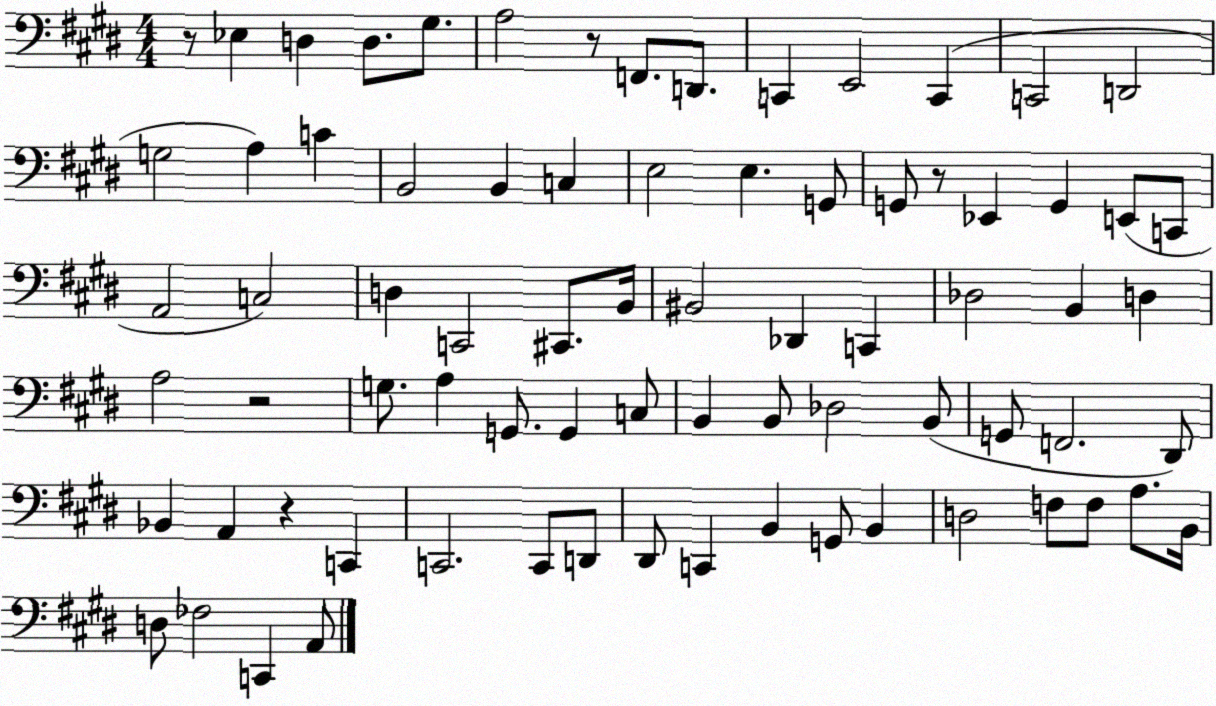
X:1
T:
M:4/4
L:1/8
K:E clef=bass
z _E,2 =D,2 =D,3/2 G,3/2 | A,4 z =F,,3/2 =D,,3/2 | =C,,2 E,,4 (=C,,2 | =C,,4 =D,,4 |
=G,4 A,2) =C2 | B,,4 B,,2 =C,2 | E,4 E,3 =G,, | =G,, z _E,,2 =G,,2 (=E,, =C,, |
A,,4 =C,4) | =D,2 =C,,4 ^C,,3/2 B,,/2 | ^B,,4 _D,,2 =C,,2 | _D,4 B,,2 =D,2 |
A,4 z4 | =G,3/2 A,2 =G,,3/2 =G,,2 =C, | B,,2 B,, _D,4 (B,, | =G,, =F,,6 D,,) |
_B,,2 A,,2 z2 =C,,2 | =C,,6 =C,, =D,, | D,, =C,,2 B,,2 =G,, B,,2 | =D,4 =F, =F, A,3/2 B,,/2 |
=D, _F,4 =C,,2 A,, |]